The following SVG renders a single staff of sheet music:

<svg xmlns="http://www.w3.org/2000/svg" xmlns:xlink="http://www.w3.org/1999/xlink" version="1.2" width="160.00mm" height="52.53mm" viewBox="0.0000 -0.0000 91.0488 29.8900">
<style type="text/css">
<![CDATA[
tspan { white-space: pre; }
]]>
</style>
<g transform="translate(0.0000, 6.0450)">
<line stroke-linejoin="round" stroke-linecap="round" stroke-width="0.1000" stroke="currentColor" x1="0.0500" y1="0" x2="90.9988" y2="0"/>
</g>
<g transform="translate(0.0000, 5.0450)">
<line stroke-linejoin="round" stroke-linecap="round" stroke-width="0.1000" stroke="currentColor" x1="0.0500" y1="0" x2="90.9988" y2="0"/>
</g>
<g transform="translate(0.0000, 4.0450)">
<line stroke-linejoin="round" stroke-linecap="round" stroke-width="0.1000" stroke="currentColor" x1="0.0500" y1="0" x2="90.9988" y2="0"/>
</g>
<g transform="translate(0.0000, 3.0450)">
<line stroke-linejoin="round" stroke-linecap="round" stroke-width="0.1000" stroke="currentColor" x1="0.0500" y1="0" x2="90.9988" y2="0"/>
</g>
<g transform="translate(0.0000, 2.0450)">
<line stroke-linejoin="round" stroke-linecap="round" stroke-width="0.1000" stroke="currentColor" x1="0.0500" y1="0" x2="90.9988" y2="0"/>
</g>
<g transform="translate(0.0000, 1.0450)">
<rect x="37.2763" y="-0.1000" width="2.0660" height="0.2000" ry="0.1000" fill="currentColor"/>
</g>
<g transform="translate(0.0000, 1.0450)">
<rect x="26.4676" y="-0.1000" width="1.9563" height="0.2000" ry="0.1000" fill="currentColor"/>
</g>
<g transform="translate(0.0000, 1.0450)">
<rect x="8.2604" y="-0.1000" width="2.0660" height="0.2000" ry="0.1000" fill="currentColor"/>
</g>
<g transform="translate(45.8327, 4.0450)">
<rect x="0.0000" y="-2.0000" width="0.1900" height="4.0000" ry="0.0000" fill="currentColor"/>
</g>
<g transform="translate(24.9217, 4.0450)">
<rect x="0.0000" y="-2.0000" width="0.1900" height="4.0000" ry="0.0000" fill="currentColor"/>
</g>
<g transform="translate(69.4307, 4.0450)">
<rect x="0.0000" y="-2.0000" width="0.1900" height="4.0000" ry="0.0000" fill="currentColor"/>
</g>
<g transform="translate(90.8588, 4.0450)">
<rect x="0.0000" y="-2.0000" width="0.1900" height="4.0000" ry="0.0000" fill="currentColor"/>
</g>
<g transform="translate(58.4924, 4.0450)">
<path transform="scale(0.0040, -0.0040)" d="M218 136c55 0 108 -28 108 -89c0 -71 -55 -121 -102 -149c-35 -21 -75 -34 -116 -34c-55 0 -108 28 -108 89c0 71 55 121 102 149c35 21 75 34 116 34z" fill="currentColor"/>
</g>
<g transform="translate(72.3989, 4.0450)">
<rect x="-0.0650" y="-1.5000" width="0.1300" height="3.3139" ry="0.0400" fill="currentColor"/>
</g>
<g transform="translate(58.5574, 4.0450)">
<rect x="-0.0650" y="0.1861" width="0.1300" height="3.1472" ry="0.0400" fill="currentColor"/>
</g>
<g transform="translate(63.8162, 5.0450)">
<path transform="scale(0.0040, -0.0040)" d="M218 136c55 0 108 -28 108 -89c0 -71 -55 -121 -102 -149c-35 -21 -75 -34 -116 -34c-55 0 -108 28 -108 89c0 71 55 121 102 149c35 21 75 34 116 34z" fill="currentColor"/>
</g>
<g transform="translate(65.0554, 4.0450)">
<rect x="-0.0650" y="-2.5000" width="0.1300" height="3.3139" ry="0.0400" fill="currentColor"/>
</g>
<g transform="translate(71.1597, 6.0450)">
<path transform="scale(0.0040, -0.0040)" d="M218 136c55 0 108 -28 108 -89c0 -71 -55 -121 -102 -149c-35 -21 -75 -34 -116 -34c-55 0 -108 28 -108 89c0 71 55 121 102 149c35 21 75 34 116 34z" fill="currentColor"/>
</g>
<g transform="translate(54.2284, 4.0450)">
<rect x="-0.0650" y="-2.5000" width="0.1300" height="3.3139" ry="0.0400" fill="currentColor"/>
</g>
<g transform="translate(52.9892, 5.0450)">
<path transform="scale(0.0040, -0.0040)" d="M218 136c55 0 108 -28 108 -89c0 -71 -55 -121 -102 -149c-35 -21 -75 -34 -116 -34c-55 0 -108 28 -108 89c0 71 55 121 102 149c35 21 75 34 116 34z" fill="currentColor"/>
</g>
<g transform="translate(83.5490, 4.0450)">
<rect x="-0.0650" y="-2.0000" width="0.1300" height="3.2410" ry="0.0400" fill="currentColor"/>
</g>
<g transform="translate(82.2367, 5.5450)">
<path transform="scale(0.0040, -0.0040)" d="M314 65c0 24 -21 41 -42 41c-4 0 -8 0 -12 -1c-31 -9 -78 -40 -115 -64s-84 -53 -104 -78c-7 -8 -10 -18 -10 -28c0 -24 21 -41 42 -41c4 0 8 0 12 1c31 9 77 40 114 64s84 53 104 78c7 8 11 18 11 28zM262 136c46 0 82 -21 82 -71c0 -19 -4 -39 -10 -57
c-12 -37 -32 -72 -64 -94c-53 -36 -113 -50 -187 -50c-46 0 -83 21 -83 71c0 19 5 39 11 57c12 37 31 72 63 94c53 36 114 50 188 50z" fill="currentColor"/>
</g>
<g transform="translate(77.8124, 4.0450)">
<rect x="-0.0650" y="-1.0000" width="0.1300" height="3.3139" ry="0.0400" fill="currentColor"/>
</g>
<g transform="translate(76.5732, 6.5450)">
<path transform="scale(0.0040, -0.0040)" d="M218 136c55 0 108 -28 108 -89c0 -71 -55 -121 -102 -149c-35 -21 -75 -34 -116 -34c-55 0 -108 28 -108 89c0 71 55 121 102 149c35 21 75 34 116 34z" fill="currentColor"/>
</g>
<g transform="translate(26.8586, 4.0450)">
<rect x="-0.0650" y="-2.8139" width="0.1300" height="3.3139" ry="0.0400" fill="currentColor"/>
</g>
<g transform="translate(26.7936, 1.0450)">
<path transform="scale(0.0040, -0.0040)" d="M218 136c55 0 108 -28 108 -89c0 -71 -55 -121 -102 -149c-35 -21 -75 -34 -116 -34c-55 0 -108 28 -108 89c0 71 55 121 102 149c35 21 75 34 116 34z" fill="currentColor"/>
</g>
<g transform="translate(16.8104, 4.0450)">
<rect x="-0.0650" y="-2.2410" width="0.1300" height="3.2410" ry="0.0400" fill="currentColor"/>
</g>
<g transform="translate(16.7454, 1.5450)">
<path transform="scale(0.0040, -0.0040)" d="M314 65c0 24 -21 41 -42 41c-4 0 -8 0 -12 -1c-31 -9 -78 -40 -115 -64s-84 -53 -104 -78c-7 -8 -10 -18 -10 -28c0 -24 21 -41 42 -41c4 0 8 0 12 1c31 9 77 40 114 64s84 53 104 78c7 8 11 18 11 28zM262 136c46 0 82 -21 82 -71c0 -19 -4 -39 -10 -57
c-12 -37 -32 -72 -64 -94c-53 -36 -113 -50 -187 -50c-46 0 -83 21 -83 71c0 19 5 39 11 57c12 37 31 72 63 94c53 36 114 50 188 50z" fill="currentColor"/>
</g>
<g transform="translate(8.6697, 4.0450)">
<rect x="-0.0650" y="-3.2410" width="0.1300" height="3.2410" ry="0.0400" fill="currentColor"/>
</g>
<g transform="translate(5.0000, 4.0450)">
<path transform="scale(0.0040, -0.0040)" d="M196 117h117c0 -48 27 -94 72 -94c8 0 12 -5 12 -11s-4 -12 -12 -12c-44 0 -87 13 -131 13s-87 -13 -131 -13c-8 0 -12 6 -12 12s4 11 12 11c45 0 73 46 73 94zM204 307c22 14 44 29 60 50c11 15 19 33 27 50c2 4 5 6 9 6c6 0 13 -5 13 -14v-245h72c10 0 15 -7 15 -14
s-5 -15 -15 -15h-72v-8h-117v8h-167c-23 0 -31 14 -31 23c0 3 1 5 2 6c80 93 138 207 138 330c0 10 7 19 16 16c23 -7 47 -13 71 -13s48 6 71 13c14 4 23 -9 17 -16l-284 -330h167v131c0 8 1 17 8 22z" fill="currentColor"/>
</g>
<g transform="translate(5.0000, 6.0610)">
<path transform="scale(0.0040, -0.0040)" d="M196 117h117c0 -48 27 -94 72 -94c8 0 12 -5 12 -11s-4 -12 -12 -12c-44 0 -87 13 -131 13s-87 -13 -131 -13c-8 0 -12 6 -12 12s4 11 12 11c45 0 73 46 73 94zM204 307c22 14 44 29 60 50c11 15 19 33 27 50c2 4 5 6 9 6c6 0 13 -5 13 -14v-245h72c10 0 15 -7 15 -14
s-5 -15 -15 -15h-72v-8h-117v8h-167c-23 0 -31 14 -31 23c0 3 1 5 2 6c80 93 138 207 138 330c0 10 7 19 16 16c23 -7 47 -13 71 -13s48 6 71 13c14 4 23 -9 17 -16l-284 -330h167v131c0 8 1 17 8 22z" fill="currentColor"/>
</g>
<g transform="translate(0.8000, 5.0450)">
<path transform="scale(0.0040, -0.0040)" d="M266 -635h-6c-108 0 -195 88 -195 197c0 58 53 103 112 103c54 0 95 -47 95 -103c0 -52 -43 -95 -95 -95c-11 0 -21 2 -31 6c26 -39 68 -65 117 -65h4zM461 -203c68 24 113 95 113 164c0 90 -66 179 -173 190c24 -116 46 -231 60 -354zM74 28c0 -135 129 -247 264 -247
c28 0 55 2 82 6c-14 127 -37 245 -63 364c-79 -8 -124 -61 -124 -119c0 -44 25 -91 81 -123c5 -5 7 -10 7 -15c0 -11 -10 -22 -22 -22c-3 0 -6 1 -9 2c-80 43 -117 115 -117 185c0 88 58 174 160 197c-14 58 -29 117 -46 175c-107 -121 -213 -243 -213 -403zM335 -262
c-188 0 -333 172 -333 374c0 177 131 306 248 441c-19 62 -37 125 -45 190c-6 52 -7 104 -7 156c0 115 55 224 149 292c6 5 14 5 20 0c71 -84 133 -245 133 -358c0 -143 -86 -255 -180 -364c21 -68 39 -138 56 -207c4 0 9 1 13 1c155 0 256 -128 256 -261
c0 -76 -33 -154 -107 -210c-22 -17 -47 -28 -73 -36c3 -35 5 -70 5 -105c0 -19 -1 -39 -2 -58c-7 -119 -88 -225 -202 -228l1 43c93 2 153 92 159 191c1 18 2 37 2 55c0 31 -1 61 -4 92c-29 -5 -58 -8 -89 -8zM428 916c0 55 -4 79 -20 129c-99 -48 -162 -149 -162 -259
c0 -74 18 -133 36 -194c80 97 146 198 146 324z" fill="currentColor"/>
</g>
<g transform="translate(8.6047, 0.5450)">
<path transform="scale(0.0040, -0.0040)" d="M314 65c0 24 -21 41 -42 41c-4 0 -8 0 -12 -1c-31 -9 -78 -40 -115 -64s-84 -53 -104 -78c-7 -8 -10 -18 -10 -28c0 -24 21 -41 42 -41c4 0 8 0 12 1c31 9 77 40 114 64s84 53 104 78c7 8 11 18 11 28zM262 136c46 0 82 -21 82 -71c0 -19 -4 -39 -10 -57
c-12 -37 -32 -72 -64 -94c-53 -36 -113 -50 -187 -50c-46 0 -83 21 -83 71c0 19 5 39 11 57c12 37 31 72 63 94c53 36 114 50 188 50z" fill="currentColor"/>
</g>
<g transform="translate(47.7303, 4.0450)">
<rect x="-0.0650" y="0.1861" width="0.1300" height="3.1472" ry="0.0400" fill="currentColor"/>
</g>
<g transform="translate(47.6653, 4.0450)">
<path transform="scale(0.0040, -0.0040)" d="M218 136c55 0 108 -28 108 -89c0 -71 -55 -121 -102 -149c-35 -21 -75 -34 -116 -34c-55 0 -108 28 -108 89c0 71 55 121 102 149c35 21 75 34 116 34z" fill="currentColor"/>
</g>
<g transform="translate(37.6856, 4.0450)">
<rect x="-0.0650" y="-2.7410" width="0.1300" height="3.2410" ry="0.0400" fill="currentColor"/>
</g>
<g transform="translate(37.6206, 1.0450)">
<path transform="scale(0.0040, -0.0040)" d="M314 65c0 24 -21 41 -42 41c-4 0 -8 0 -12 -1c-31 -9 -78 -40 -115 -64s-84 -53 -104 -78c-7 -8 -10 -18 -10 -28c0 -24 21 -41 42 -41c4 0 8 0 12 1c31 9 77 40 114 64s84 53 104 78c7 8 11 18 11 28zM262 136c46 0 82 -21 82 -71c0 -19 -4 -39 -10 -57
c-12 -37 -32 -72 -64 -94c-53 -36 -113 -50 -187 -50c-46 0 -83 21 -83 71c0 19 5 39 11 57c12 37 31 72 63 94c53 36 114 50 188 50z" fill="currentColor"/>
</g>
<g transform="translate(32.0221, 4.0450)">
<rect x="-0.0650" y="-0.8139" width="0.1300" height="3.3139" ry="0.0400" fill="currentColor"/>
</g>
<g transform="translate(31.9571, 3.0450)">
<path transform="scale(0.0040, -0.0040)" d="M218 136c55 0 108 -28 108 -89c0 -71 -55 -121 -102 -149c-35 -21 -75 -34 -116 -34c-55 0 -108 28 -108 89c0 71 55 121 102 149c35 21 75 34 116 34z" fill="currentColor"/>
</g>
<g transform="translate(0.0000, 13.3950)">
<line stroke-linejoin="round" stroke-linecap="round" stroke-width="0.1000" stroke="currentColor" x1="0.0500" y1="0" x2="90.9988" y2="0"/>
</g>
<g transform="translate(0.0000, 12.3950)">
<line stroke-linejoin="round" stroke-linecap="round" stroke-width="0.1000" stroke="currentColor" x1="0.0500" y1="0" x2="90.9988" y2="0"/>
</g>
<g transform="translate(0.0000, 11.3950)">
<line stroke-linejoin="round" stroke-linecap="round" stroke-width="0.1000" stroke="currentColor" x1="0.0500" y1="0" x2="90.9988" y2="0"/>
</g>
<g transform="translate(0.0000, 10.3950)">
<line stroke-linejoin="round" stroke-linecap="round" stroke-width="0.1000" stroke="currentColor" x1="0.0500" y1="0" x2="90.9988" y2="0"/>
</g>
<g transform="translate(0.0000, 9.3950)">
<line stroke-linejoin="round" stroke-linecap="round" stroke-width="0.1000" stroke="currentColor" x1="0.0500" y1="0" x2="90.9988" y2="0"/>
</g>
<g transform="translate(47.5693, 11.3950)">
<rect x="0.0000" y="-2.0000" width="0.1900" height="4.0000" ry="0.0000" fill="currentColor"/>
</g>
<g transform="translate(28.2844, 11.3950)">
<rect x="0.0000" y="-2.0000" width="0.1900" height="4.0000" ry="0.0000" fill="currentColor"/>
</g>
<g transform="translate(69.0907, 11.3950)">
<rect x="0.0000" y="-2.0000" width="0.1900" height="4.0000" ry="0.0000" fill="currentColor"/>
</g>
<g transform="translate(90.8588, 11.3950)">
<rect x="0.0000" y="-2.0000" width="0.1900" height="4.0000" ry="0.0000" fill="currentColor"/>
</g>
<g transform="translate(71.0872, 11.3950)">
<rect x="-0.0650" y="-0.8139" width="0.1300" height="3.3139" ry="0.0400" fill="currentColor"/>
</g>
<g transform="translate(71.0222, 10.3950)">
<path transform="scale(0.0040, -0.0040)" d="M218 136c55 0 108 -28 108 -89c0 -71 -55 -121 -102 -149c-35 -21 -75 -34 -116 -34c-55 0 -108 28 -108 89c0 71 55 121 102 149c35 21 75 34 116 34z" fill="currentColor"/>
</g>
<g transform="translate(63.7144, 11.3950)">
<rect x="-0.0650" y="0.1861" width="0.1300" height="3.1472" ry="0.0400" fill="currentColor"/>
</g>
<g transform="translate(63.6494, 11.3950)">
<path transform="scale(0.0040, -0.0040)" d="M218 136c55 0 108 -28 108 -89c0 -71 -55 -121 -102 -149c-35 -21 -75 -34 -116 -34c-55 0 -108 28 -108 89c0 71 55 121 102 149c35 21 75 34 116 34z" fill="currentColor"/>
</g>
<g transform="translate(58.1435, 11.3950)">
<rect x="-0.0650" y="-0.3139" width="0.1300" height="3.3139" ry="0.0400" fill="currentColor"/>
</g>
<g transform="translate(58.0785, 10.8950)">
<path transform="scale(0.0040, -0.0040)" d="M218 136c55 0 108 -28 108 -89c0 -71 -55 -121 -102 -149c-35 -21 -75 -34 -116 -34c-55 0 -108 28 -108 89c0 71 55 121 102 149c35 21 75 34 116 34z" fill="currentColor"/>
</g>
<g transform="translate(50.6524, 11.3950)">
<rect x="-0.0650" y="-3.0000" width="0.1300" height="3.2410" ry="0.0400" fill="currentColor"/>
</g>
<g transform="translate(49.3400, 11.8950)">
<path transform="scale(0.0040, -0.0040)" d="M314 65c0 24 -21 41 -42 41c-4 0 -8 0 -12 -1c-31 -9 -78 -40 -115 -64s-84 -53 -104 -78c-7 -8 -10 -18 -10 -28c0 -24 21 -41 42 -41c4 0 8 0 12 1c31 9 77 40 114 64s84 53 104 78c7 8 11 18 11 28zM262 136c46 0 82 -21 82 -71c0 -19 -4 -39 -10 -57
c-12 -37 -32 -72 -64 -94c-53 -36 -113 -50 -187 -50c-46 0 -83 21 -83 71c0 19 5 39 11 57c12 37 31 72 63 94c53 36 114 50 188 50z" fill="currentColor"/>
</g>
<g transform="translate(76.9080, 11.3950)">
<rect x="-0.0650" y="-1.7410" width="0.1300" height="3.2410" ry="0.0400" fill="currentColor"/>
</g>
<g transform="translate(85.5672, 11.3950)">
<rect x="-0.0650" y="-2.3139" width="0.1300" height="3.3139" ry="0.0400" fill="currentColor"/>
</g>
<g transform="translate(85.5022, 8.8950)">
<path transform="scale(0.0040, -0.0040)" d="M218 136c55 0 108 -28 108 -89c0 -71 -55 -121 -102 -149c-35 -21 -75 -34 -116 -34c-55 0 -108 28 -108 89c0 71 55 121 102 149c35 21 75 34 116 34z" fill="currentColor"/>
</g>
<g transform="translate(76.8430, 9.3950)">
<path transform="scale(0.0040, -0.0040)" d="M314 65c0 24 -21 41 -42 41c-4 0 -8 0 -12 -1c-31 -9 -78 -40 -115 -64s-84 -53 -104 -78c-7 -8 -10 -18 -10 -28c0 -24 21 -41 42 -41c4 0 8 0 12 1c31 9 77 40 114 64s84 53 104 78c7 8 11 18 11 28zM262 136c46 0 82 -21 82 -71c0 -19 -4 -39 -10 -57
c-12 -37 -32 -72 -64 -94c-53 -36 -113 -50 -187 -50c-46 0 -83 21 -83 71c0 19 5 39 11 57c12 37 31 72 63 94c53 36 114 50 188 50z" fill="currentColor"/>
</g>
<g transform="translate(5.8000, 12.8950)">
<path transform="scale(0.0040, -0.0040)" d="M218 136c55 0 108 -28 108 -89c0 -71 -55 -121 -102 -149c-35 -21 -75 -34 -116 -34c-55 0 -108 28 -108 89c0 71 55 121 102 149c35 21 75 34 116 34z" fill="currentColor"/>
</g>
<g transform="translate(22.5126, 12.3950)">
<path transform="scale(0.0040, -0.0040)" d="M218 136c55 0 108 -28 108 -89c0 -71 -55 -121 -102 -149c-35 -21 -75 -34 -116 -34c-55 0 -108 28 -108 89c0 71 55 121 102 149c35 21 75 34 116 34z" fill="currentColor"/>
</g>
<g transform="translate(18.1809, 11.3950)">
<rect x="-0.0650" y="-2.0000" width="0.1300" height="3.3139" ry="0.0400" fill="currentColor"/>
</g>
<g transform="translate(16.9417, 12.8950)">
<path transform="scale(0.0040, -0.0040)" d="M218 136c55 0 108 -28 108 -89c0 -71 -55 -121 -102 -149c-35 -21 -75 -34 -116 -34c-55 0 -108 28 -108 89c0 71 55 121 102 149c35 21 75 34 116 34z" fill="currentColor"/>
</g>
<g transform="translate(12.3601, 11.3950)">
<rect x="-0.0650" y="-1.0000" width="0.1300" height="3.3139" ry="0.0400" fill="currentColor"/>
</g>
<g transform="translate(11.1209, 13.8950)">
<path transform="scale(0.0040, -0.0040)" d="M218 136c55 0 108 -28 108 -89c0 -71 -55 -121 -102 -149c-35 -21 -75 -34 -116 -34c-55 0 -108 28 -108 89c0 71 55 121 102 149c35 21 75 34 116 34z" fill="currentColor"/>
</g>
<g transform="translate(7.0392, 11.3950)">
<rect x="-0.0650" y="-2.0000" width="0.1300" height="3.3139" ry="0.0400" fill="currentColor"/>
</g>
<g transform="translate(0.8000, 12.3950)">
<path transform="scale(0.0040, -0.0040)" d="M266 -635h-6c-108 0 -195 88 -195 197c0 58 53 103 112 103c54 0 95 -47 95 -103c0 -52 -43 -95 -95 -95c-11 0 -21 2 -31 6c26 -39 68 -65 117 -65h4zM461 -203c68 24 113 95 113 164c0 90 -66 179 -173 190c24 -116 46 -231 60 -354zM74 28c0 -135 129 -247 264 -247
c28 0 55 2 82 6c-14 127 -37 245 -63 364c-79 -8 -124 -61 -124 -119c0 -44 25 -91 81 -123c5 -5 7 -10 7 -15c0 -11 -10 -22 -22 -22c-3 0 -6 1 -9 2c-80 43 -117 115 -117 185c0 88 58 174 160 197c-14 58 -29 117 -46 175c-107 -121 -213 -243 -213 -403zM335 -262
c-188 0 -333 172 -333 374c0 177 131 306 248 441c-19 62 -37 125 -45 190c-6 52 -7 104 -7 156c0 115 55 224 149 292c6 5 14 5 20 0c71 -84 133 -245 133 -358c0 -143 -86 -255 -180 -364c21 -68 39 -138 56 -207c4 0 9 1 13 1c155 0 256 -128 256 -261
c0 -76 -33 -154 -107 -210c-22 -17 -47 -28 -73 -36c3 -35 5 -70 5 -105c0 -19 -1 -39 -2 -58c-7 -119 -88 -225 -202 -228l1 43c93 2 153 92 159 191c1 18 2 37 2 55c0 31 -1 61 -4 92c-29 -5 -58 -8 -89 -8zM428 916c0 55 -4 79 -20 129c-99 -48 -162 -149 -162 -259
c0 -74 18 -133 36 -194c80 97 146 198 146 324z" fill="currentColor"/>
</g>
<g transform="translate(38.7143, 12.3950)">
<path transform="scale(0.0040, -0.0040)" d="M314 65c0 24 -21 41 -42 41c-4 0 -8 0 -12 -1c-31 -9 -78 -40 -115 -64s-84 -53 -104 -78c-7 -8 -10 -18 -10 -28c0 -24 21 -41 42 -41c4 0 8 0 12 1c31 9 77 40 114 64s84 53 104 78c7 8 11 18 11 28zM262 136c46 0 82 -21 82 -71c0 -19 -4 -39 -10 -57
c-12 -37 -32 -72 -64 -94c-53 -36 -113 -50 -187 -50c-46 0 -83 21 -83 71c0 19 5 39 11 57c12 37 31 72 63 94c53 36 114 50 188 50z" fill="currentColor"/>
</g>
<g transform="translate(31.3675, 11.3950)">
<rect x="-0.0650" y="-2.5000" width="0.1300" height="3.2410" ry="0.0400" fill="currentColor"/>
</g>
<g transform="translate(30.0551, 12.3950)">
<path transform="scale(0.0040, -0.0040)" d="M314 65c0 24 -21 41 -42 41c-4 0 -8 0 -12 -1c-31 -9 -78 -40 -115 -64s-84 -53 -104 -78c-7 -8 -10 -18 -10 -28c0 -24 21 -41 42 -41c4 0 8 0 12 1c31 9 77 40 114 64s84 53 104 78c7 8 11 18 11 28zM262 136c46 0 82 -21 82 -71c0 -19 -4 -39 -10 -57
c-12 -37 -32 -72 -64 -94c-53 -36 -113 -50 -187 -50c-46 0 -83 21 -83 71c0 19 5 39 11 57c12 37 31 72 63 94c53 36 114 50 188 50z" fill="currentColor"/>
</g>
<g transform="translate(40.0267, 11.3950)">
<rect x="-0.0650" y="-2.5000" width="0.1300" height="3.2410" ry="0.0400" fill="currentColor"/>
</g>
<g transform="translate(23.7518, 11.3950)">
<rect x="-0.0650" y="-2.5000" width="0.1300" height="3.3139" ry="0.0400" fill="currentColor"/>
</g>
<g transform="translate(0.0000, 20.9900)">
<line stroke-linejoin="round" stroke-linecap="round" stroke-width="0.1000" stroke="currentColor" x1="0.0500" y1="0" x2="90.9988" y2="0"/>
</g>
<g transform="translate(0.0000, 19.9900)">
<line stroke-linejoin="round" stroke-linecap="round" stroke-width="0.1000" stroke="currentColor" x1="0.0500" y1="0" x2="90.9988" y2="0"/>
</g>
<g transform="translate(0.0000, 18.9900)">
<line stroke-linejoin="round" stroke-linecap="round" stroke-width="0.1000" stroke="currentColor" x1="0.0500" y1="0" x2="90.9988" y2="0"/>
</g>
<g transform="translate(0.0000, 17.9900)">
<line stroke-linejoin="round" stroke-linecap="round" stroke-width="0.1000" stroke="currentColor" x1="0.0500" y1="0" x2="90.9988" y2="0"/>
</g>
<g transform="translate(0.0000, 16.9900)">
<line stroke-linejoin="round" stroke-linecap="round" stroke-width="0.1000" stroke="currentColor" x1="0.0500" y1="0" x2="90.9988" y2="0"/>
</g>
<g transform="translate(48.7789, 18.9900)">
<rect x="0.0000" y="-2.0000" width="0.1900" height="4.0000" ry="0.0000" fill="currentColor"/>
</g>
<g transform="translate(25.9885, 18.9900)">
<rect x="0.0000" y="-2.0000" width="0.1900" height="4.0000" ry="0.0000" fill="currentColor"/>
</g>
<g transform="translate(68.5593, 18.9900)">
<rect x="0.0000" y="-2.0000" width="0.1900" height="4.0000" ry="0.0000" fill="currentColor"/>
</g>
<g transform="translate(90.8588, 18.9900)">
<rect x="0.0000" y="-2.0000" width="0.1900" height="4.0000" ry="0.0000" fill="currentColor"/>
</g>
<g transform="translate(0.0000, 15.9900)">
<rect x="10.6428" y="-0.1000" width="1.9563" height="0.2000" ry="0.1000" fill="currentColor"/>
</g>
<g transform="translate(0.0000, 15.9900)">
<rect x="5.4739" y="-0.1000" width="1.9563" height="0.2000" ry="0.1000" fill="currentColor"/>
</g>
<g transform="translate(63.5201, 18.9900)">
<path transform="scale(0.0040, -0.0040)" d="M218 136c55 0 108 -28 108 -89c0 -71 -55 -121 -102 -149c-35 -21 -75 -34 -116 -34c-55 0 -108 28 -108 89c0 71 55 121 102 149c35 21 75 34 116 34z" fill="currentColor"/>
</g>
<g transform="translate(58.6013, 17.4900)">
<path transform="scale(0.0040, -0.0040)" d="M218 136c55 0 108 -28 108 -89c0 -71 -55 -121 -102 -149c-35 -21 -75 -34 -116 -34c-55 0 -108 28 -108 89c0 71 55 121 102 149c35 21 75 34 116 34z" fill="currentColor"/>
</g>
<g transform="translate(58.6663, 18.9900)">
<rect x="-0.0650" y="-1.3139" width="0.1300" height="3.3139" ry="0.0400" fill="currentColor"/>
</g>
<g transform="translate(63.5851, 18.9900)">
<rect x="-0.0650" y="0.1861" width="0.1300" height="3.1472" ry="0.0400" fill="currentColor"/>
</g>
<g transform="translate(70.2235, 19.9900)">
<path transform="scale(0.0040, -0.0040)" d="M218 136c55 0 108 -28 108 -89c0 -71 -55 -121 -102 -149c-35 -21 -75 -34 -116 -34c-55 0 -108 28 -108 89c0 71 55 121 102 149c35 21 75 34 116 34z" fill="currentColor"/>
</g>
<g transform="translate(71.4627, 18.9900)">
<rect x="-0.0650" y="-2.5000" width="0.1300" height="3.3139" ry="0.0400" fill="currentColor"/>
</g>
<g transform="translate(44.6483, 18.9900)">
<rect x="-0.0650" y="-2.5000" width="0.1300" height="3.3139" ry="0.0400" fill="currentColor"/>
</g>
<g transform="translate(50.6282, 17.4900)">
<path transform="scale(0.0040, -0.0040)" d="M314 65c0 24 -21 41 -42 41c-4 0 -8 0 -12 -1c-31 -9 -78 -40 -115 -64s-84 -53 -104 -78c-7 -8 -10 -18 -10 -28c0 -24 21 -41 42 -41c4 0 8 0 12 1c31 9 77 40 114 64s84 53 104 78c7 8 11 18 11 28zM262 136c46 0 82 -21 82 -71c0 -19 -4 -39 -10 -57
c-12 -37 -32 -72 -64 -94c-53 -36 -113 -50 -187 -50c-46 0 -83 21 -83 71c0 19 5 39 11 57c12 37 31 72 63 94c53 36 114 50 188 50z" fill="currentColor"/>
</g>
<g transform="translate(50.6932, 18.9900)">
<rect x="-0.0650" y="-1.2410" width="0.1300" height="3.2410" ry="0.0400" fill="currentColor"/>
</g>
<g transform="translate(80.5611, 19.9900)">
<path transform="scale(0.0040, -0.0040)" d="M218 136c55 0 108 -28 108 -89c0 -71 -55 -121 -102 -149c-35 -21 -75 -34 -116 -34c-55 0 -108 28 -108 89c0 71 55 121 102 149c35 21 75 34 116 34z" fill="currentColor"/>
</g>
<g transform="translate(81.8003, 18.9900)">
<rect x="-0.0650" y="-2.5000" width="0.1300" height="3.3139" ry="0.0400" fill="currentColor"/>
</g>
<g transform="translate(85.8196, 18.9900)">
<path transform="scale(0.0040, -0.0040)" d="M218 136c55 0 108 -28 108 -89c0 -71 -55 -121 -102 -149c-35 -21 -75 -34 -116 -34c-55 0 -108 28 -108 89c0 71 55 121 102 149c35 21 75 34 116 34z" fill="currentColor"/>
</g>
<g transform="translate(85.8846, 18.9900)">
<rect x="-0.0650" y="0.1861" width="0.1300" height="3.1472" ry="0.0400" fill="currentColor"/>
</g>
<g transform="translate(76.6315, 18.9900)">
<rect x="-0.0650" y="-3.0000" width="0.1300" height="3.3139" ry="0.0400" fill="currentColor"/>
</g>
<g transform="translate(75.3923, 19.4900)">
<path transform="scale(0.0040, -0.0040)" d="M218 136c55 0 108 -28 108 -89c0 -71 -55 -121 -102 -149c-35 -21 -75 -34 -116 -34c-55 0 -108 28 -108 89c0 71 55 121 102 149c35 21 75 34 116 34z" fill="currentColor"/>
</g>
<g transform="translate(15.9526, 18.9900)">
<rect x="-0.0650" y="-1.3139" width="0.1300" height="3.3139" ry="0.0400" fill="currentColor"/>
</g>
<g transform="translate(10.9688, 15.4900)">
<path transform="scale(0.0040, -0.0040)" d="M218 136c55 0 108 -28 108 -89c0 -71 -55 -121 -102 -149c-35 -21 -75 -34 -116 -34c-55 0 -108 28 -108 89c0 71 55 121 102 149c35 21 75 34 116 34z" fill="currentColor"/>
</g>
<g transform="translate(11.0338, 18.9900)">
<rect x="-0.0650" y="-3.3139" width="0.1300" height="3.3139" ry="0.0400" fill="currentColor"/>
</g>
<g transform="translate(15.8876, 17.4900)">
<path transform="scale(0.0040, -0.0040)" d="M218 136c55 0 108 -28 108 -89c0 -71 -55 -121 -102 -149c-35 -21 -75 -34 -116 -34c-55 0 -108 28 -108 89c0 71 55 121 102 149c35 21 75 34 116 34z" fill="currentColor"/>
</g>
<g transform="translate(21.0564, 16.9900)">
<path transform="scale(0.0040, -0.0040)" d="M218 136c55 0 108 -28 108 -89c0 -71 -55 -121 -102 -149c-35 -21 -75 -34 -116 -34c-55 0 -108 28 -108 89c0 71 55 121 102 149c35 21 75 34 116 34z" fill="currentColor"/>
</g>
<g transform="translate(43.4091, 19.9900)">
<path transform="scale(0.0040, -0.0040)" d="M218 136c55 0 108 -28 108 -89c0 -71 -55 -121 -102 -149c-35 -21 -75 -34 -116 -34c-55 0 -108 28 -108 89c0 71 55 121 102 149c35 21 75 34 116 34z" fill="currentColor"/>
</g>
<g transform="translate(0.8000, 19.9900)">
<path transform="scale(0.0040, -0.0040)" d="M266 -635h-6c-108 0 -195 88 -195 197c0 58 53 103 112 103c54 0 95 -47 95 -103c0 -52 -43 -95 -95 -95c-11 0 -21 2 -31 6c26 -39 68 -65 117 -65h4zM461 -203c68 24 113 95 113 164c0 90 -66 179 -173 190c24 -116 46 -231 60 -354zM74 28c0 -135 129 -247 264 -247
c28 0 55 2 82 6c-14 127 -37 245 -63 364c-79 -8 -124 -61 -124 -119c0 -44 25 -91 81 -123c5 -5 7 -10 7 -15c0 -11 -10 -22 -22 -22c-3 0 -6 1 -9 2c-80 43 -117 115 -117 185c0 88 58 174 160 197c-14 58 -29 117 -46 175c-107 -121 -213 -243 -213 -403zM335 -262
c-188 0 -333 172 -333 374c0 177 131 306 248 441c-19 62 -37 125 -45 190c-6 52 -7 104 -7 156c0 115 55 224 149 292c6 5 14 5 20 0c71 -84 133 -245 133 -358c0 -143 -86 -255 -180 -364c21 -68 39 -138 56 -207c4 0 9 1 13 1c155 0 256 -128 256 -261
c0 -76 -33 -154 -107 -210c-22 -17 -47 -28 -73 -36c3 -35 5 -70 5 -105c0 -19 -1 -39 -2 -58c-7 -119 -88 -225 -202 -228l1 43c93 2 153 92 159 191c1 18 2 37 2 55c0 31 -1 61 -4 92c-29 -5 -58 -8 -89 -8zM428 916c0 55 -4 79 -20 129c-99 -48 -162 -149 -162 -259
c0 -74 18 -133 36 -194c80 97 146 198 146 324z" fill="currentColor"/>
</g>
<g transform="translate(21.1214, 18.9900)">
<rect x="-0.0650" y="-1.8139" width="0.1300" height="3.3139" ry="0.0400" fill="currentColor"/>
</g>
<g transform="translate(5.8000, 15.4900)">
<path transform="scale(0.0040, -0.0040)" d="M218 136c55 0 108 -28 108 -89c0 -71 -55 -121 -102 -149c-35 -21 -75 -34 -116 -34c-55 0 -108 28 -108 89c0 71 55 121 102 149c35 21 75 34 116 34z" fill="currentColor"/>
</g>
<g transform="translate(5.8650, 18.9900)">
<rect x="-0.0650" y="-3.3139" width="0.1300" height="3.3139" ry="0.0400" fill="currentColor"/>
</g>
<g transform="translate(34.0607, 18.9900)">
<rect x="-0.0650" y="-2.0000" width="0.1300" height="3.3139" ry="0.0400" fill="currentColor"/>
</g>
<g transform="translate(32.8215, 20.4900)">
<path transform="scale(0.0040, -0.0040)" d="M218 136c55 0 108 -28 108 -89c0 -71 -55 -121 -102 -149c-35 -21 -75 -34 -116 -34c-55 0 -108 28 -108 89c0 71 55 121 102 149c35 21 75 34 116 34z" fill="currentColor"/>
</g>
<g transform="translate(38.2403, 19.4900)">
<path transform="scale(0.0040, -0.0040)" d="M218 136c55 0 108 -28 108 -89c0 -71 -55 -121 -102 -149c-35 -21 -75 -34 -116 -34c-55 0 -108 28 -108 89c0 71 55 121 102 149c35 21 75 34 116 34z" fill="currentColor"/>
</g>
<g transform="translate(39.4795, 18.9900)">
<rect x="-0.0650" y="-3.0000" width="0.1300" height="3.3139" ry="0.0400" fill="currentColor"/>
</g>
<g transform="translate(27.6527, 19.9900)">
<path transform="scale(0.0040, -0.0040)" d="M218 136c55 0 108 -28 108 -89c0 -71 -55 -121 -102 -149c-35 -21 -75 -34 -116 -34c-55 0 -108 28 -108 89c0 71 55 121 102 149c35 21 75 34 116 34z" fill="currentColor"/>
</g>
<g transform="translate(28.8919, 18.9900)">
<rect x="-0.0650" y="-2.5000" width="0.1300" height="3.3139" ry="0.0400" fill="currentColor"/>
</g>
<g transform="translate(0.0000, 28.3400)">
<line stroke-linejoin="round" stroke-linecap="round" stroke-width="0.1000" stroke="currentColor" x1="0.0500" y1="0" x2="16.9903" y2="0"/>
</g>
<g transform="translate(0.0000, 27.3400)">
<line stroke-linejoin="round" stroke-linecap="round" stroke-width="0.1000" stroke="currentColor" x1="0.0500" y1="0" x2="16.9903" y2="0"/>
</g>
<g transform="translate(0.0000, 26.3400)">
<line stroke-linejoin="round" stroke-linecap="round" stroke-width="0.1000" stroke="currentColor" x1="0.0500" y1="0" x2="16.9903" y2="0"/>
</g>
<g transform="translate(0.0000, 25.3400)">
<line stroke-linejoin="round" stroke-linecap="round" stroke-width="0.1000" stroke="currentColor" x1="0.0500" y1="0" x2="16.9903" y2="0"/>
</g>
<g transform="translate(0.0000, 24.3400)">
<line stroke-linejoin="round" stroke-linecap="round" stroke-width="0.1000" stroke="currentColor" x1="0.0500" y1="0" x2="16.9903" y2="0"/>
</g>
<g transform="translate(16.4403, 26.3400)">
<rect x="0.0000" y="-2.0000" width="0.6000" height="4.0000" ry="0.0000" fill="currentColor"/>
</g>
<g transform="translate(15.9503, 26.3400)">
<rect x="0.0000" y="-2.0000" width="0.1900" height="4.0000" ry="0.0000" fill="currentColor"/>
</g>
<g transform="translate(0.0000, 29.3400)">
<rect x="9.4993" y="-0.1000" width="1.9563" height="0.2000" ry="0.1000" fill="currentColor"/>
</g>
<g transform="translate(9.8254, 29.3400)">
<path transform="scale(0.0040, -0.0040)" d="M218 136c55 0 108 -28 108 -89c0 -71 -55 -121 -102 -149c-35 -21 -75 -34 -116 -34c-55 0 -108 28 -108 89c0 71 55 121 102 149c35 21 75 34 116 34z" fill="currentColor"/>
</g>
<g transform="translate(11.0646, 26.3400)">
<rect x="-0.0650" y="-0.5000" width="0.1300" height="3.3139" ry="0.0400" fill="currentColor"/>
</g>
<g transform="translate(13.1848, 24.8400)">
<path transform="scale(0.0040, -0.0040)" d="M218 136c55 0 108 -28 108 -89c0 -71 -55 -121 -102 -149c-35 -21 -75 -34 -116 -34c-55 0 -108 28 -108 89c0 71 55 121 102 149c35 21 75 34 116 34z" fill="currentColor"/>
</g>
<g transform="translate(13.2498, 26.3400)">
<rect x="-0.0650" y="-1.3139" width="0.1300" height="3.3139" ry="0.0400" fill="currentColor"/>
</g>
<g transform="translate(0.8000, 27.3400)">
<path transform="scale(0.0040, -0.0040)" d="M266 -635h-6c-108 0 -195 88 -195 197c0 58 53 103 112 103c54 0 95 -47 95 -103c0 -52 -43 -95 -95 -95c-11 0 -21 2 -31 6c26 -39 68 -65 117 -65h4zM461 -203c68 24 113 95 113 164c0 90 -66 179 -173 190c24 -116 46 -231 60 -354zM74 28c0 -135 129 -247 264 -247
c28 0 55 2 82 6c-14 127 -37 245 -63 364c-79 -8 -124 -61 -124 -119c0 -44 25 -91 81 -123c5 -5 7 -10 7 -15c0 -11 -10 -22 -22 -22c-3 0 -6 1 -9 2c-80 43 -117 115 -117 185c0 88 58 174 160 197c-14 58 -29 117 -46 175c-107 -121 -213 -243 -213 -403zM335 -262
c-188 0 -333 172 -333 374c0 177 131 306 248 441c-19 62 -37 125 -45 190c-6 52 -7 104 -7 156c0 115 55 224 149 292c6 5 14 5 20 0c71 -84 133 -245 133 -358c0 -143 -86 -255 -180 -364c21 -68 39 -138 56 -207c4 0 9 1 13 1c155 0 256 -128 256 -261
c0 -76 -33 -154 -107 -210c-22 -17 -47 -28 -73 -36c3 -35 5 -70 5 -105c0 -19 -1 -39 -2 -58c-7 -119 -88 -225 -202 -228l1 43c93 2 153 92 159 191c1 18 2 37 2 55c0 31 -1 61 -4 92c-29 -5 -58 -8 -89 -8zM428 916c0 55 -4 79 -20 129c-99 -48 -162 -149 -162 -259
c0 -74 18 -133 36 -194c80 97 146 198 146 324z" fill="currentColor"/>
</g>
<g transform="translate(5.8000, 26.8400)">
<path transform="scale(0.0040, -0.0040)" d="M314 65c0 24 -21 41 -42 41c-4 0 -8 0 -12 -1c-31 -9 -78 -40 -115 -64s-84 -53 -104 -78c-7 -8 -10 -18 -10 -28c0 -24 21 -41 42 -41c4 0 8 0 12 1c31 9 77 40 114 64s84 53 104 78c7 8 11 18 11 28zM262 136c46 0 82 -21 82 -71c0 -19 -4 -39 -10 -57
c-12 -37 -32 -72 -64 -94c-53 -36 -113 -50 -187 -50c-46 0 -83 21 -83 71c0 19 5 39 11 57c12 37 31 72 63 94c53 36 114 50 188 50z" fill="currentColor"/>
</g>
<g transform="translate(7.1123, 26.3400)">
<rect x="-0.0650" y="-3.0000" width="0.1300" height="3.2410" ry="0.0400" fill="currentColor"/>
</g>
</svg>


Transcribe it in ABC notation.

X:1
T:
M:4/4
L:1/8
K:C
b4 g4 | a2 d2 a4 | B2 G2 B2 G2 | E2 D2 F4 |
F2 D2 F2 G2 | G4 G4 | A4 c2 B2 | d2 f4 g2 |
b2 b2 e2 f2 | G2 F2 A2 G2 | e4 e2 B2 | G2 A2 G2 B2 |
A4 C2 e2 |]